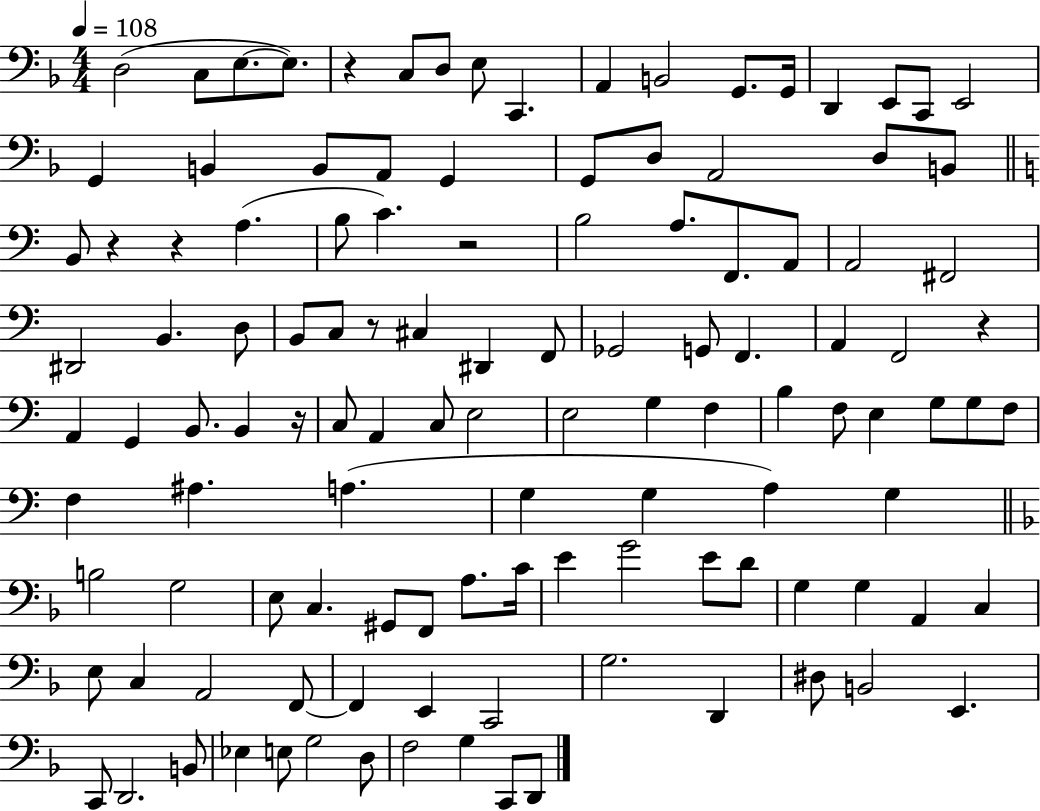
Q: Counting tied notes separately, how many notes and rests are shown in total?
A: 119